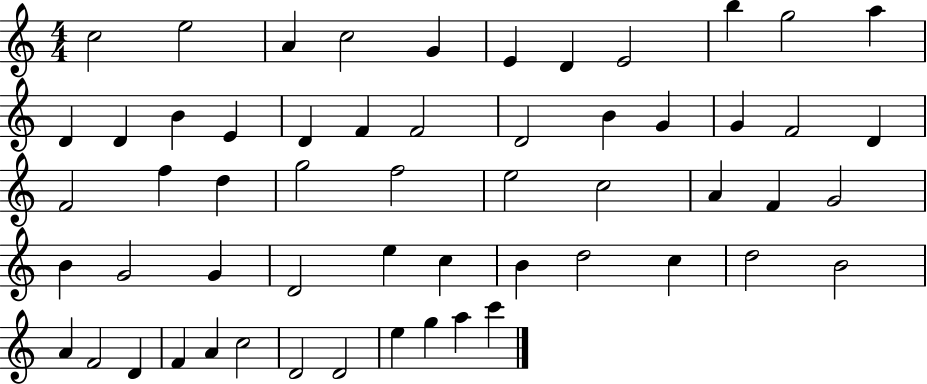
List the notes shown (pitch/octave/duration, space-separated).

C5/h E5/h A4/q C5/h G4/q E4/q D4/q E4/h B5/q G5/h A5/q D4/q D4/q B4/q E4/q D4/q F4/q F4/h D4/h B4/q G4/q G4/q F4/h D4/q F4/h F5/q D5/q G5/h F5/h E5/h C5/h A4/q F4/q G4/h B4/q G4/h G4/q D4/h E5/q C5/q B4/q D5/h C5/q D5/h B4/h A4/q F4/h D4/q F4/q A4/q C5/h D4/h D4/h E5/q G5/q A5/q C6/q